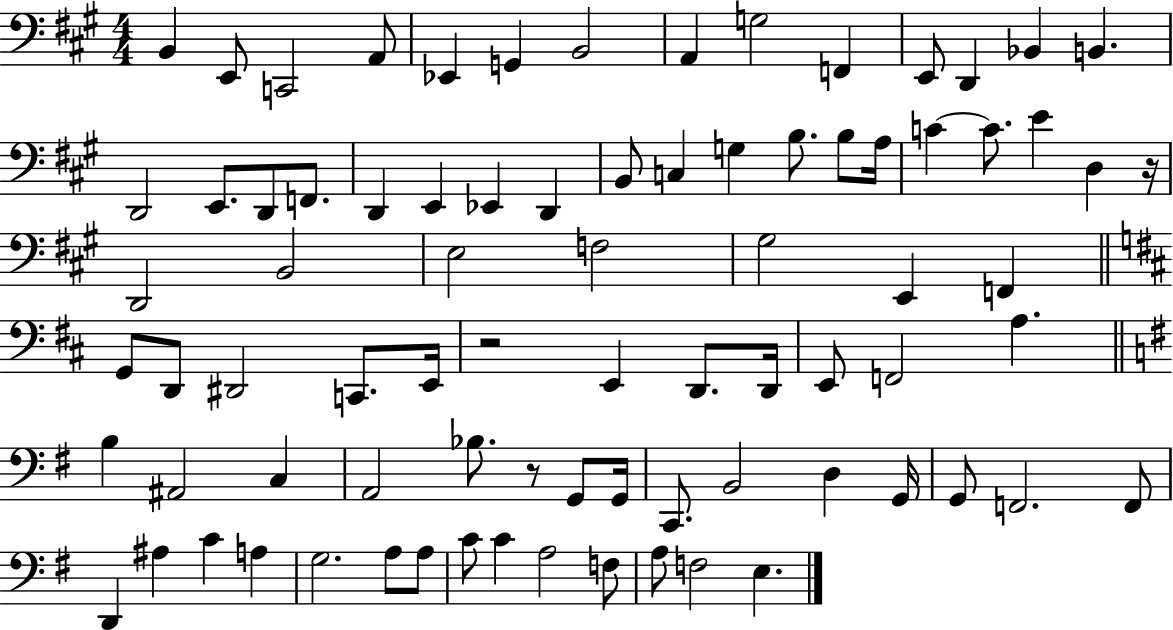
{
  \clef bass
  \numericTimeSignature
  \time 4/4
  \key a \major
  b,4 e,8 c,2 a,8 | ees,4 g,4 b,2 | a,4 g2 f,4 | e,8 d,4 bes,4 b,4. | \break d,2 e,8. d,8 f,8. | d,4 e,4 ees,4 d,4 | b,8 c4 g4 b8. b8 a16 | c'4~ c'8. e'4 d4 r16 | \break d,2 b,2 | e2 f2 | gis2 e,4 f,4 | \bar "||" \break \key b \minor g,8 d,8 dis,2 c,8. e,16 | r2 e,4 d,8. d,16 | e,8 f,2 a4. | \bar "||" \break \key e \minor b4 ais,2 c4 | a,2 bes8. r8 g,8 g,16 | c,8. b,2 d4 g,16 | g,8 f,2. f,8 | \break d,4 ais4 c'4 a4 | g2. a8 a8 | c'8 c'4 a2 f8 | a8 f2 e4. | \break \bar "|."
}